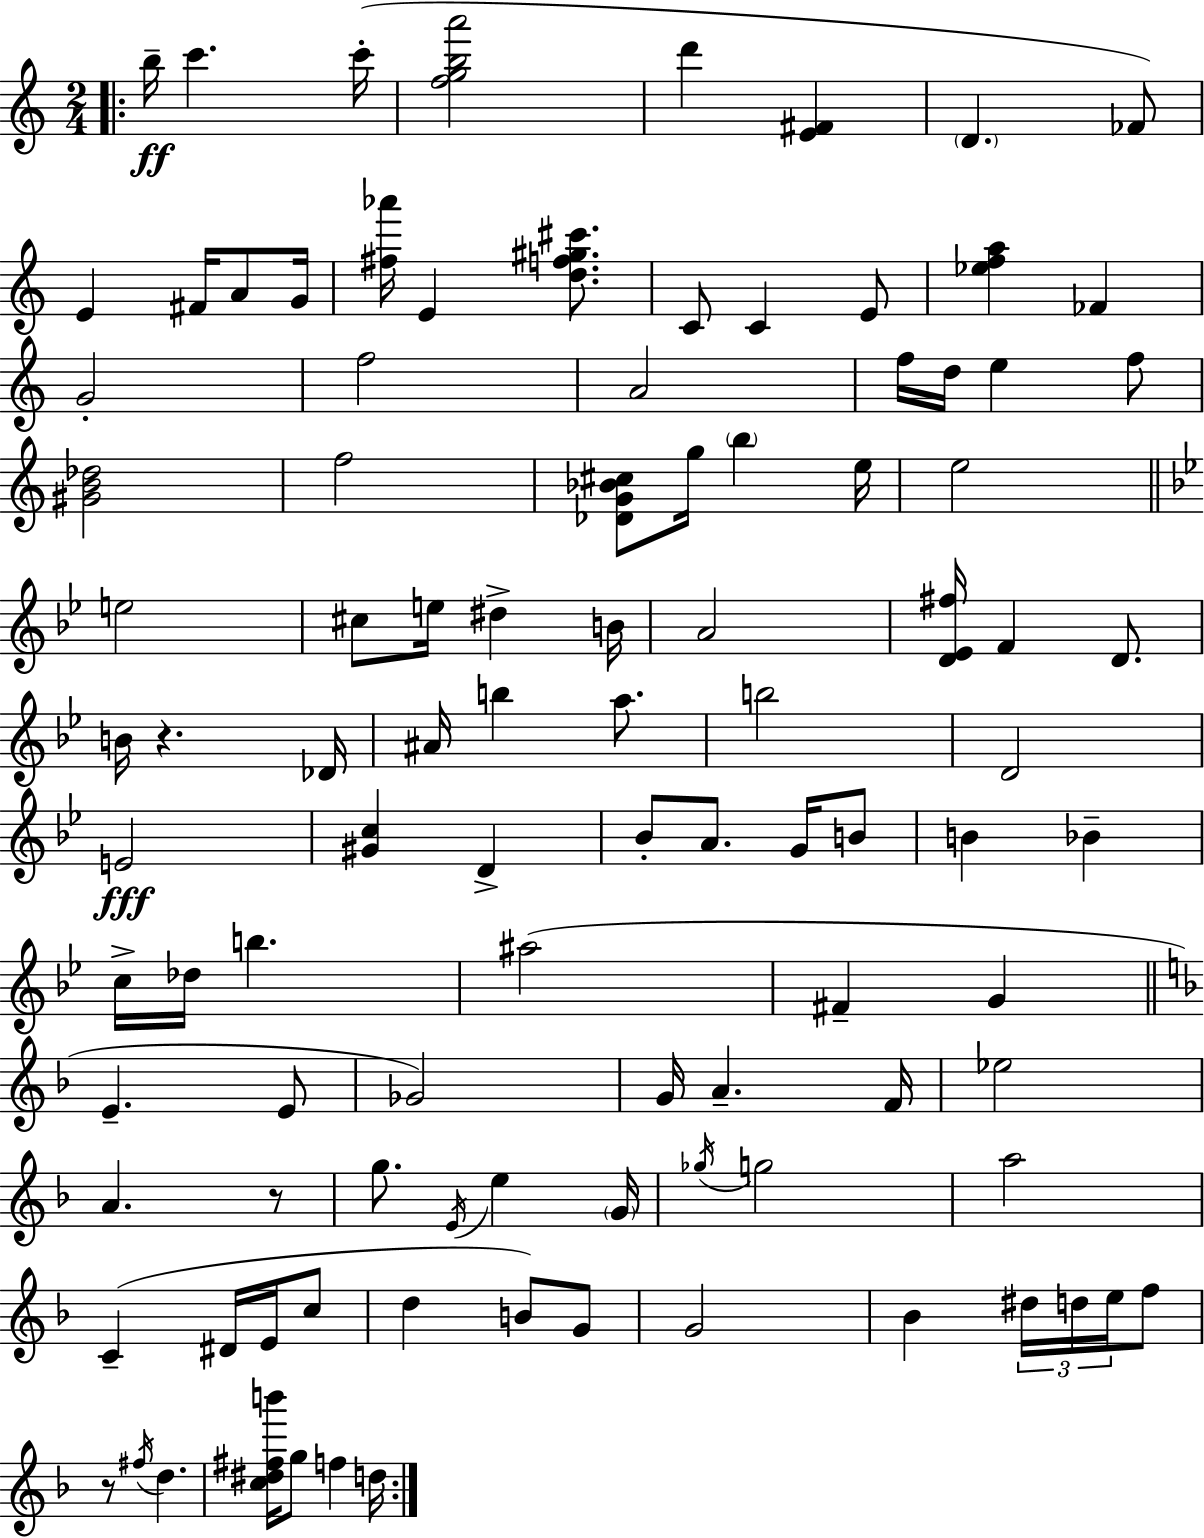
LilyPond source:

{
  \clef treble
  \numericTimeSignature
  \time 2/4
  \key a \minor
  \repeat volta 2 { \bar ".|:" b''16--\ff c'''4. c'''16-.( | <f'' g'' b'' a'''>2 | d'''4 <e' fis'>4 | \parenthesize d'4. fes'8) | \break e'4 fis'16 a'8 g'16 | <fis'' aes'''>16 e'4 <d'' f'' gis'' cis'''>8. | c'8 c'4 e'8 | <ees'' f'' a''>4 fes'4 | \break g'2-. | f''2 | a'2 | f''16 d''16 e''4 f''8 | \break <gis' b' des''>2 | f''2 | <des' g' bes' cis''>8 g''16 \parenthesize b''4 e''16 | e''2 | \break \bar "||" \break \key bes \major e''2 | cis''8 e''16 dis''4-> b'16 | a'2 | <d' ees' fis''>16 f'4 d'8. | \break b'16 r4. des'16 | ais'16 b''4 a''8. | b''2 | d'2 | \break e'2\fff | <gis' c''>4 d'4-> | bes'8-. a'8. g'16 b'8 | b'4 bes'4-- | \break c''16-> des''16 b''4. | ais''2( | fis'4-- g'4 | \bar "||" \break \key f \major e'4.-- e'8 | ges'2) | g'16 a'4.-- f'16 | ees''2 | \break a'4. r8 | g''8. \acciaccatura { e'16 } e''4 \parenthesize g'16 | \acciaccatura { ges''16 } g''2 | a''2 | \break c'4--( dis'16 e'16 c''8 | d''4 b'8) g'8 | g'2 | bes'4 \tuplet 3/2 { dis''16 d''16 e''16 } f''8 | \break r8 \acciaccatura { fis''16 } d''4. | <c'' dis'' fis'' b'''>16 g''8 f''4 d''16 | }
}